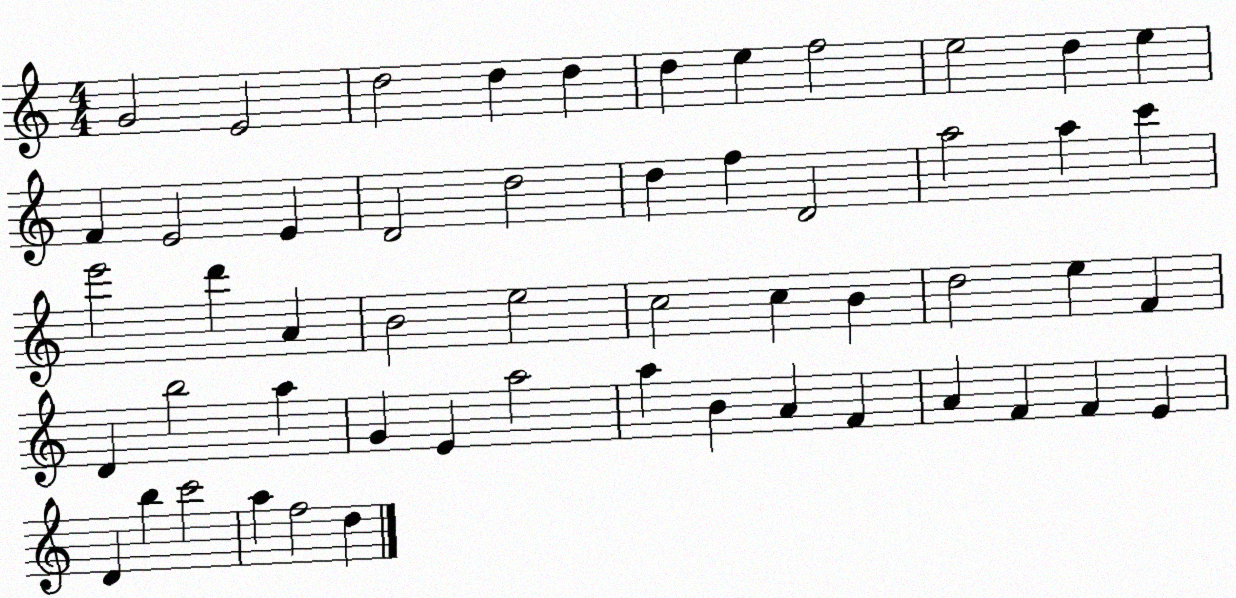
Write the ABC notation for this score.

X:1
T:
M:4/4
L:1/8
K:C
G4 E4 | d4 d2 d2 | d2 e2 f4 | e4 d2 e2 |
F2 E4 E2 | D4 d4 | d2 f2 D4 | a4 a2 c'2 |
e'4 d'2 A2 | B4 e4 | c4 c2 B2 | d4 e2 F2 |
D2 b4 a2 | G2 E2 a4 | a2 B2 A2 F2 | A2 F2 F2 E2 |
D2 b2 c'4 | a2 f4 d2 |]